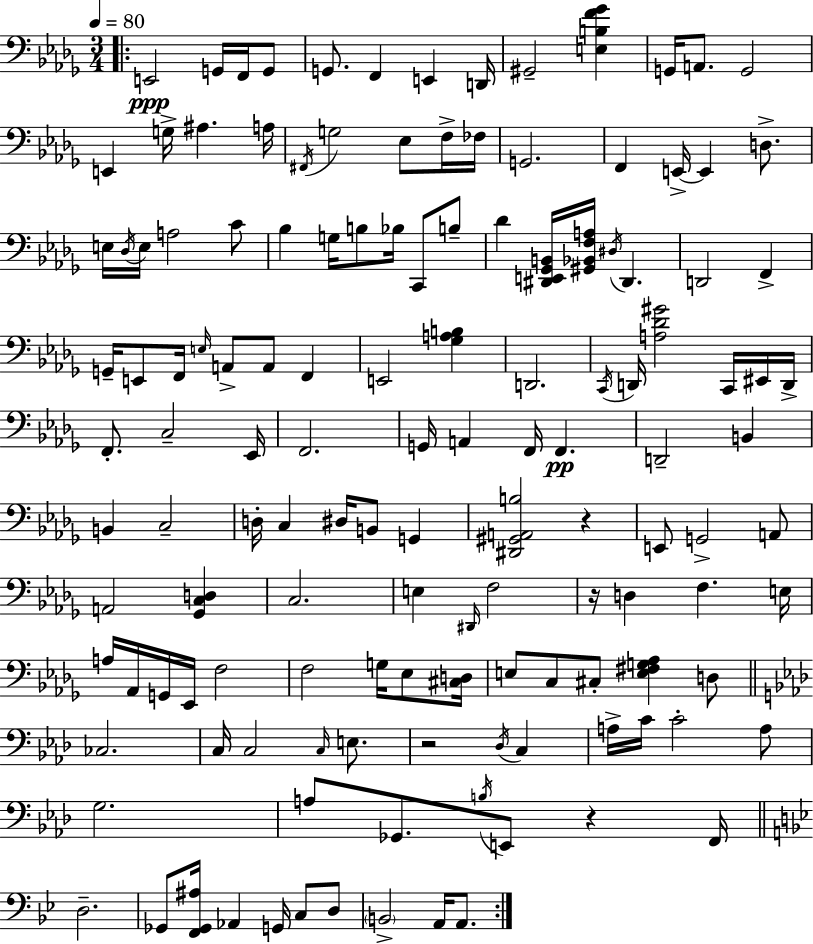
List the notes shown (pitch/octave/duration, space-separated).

E2/h G2/s F2/s G2/e G2/e. F2/q E2/q D2/s G#2/h [E3,B3,F4,Gb4]/q G2/s A2/e. G2/h E2/q G3/s A#3/q. A3/s {F#2/s} G3/h Eb3/e F3/s Fb3/s G2/h. F2/q E2/s E2/q D3/e. E3/s {Db3/s} E3/s A3/h C4/e Bb3/q G3/s B3/e Bb3/s C2/e B3/e Db4/q [D#2,E2,Gb2,B2]/s [G#2,Bb2,F3,A3]/s {D#3/s} D#2/q. D2/h F2/q G2/s E2/e F2/s {E3/s} A2/e A2/e F2/q E2/h [Gb3,A3,B3]/q D2/h. {C2/s} D2/s [A3,Db4,G#4]/h C2/s E#2/s D2/s F2/e. C3/h Eb2/s F2/h. G2/s A2/q F2/s F2/q. D2/h B2/q B2/q C3/h D3/s C3/q D#3/s B2/e G2/q [D#2,G#2,A2,B3]/h R/q E2/e G2/h A2/e A2/h [Gb2,C3,D3]/q C3/h. E3/q {D#2/s} F3/h R/s D3/q F3/q. E3/s A3/s Ab2/s G2/s Eb2/s F3/h F3/h G3/s Eb3/e [C#3,D3]/s E3/e C3/e C#3/e [E3,F#3,G3,Ab3]/q D3/e Cb3/h. C3/s C3/h {C3/s} E3/e. R/h {Db3/s} C3/q A3/s C4/s C4/h A3/e G3/h. A3/e Gb2/e. {B3/s} E2/e R/q F2/s D3/h. Gb2/e [F2,Gb2,A#3]/s Ab2/q G2/s C3/e D3/e B2/h A2/s A2/e.